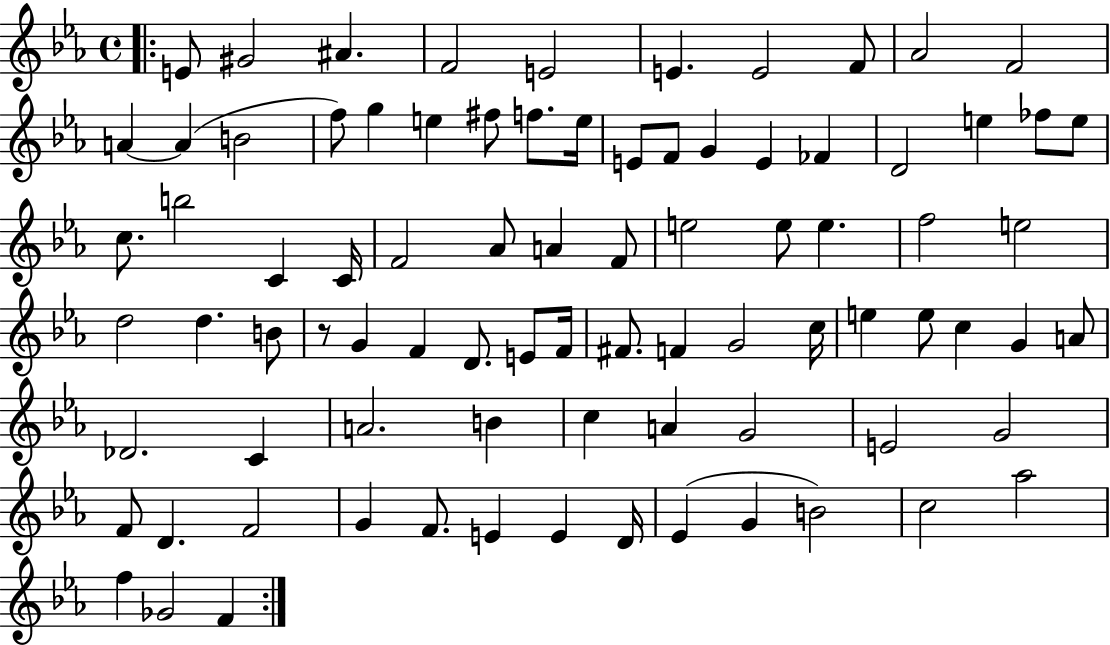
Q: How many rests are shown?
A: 1